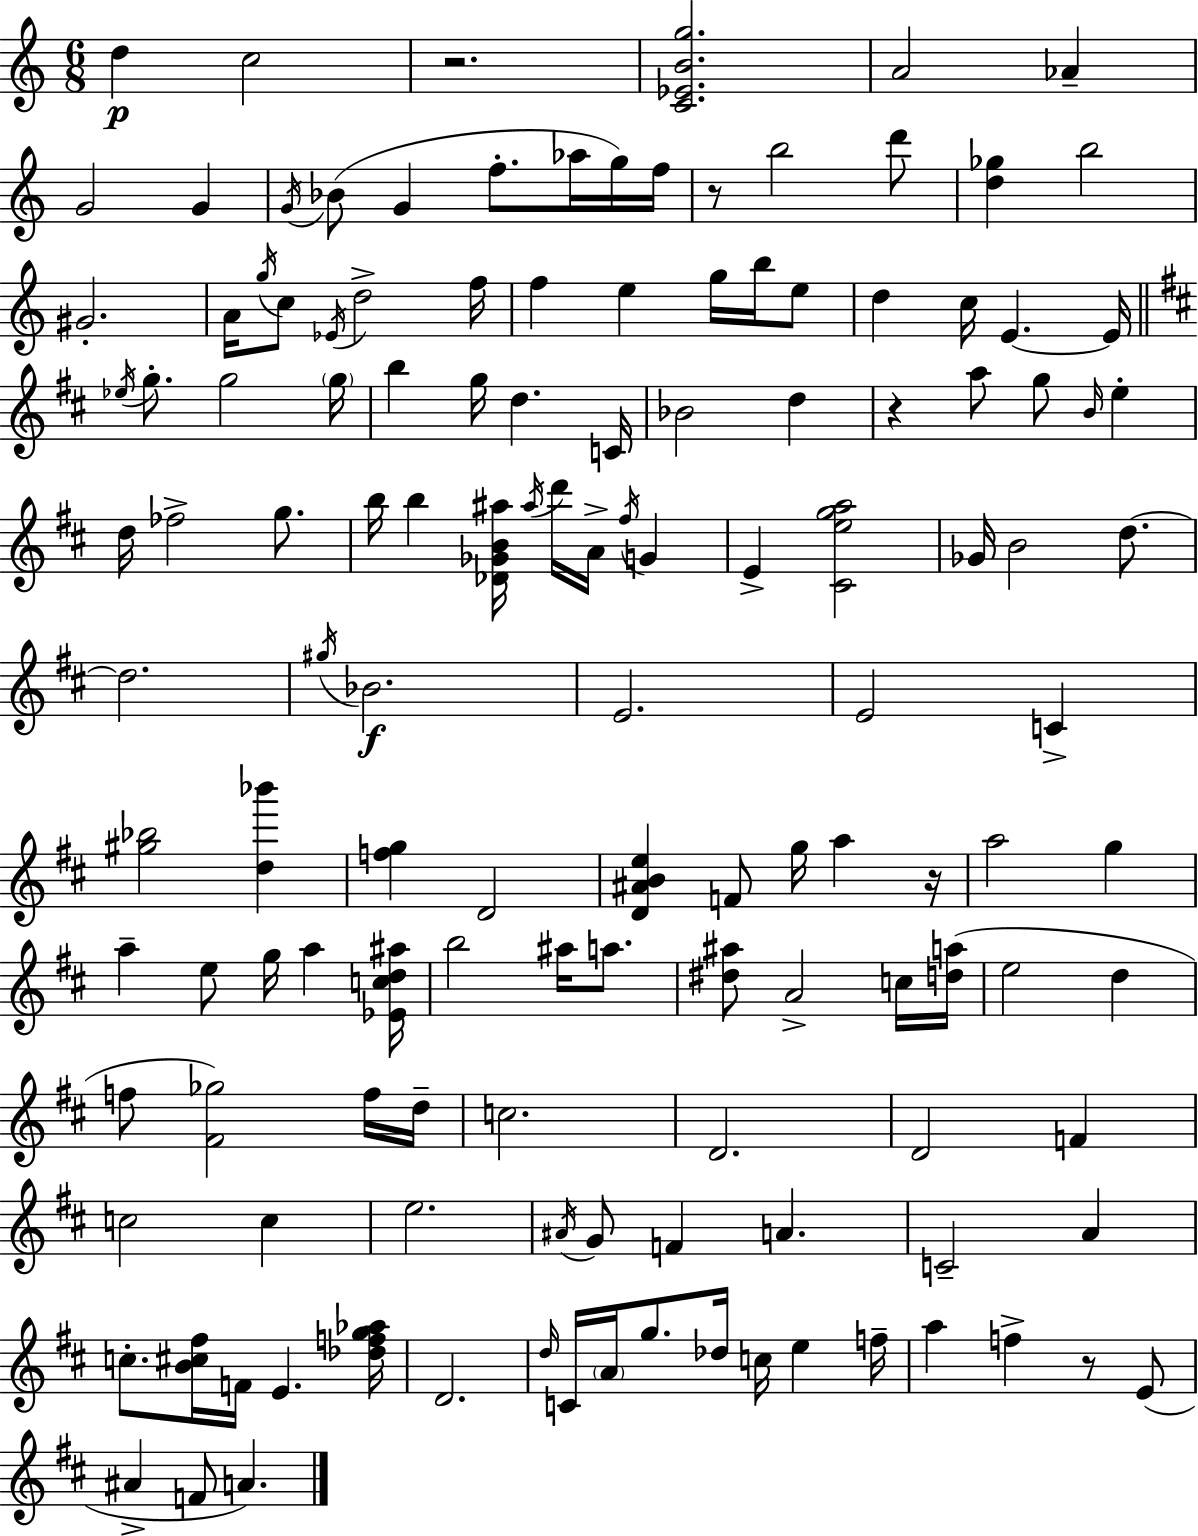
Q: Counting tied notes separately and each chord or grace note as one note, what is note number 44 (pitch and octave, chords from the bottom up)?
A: D5